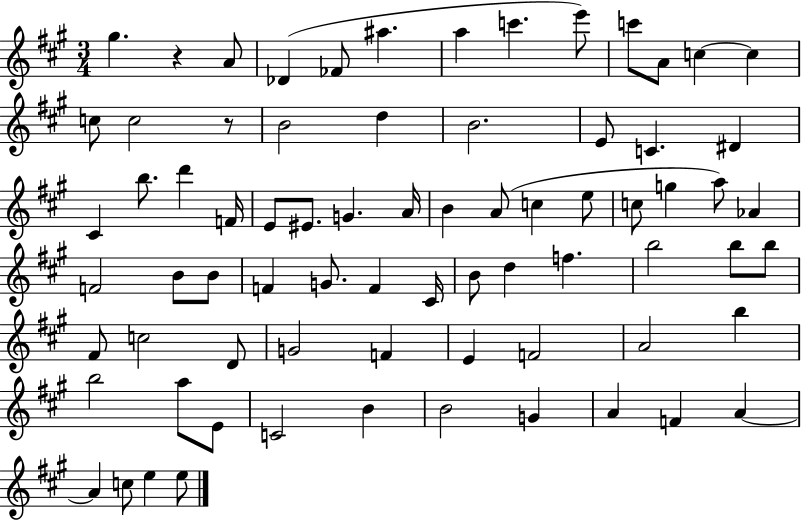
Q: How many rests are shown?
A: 2